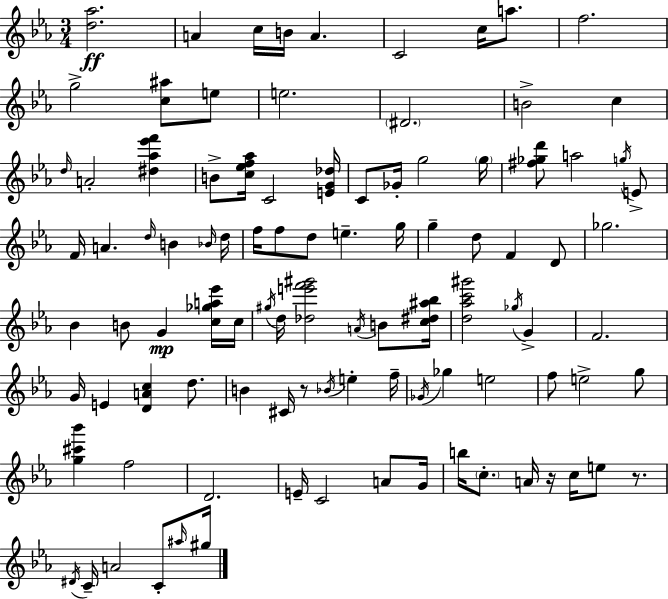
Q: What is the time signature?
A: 3/4